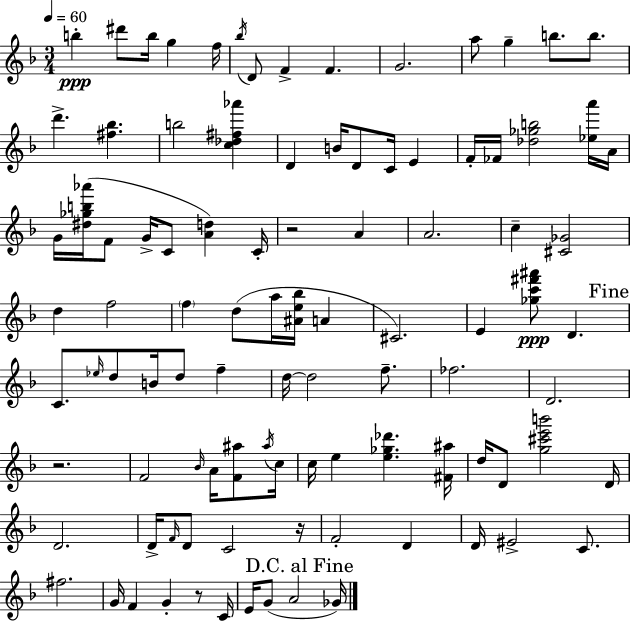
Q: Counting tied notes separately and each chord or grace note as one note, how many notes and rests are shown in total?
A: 98